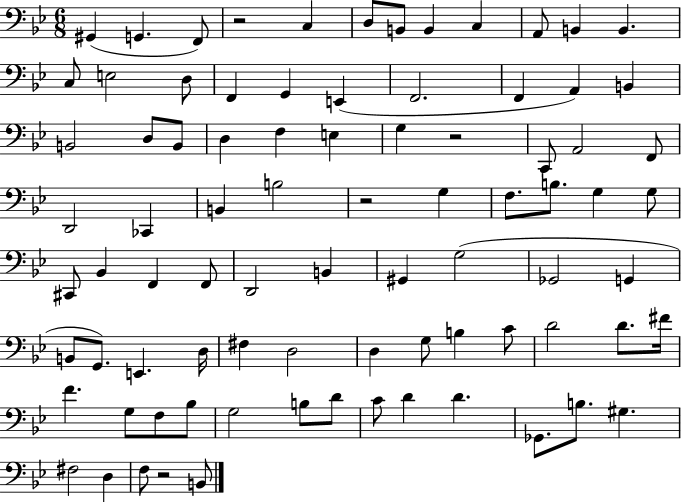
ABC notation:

X:1
T:
M:6/8
L:1/8
K:Bb clef=bass
(^G,,2 =G,,3 F,,) | z4 C,2 | D, =B,, =B,,2 C,2 | A,, =B,,2 =B,,3 |
C, =E,4 D, | F,,2 G,,2 (=E,,2 | F,,6 | F,,2 A,,2) =B,,2 |
=B,,4 D, =B,, | D,2 F,2 =E,2 | G,2 z4 | C,, A,,4 F,, |
D,,4 _C,,2 | =B,,2 =B,4 | z4 G,2 | F,3/2 =B,3/2 G,2 G, |
^C,, B,,2 F,,2 F,, | D,,4 =B,,2 | ^G,,2 (=G,4 | _G,,4 =G,,2 |
=B,, G,,3/2) =E,,3 D,/2 | ^F,2 D,4 | D,2 G, =B,2 C | D4 D3/2 ^F/2 |
F3 G, F, B, | G,4 =B, D | C D2 D3 | _G,,3/2 =B,3/2 ^G,3 |
^F,4 D,2 | F, z4 =B,, |]